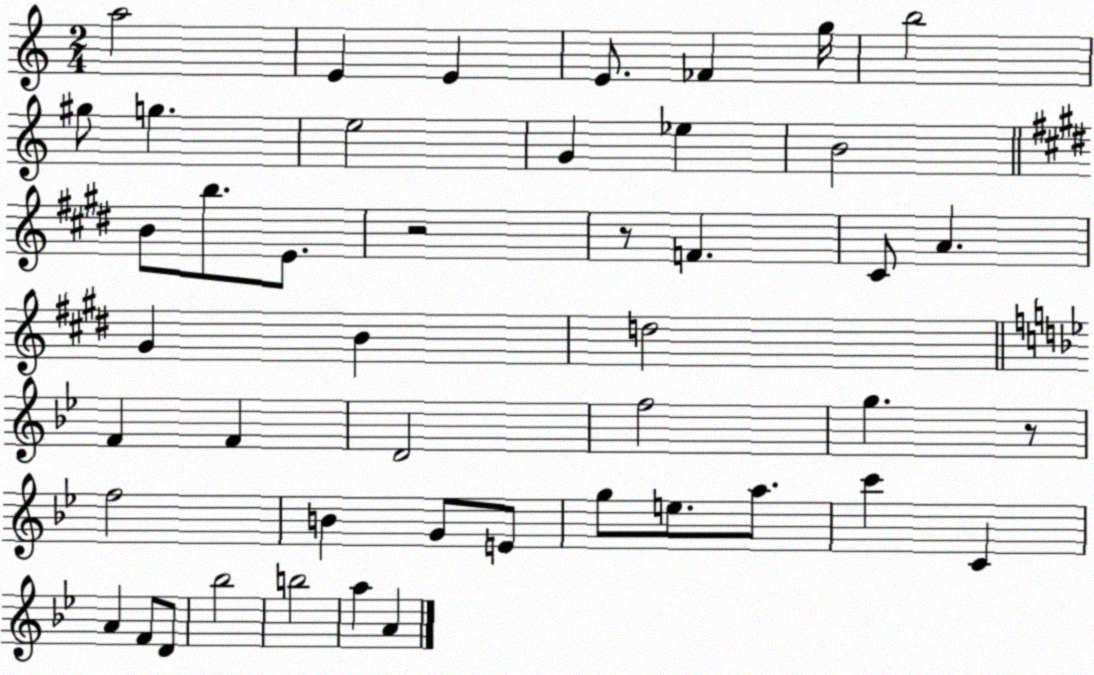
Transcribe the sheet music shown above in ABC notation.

X:1
T:
M:2/4
L:1/8
K:C
a4 | E2 E2 | E3/2 _F2 g/2 | b4 |
^g =g3 | e4 | G2 _e2 | B4 ||
K:E
B b3/2 E3/2 | z4 | z =F3 | C A3 |
G2 B2 | =d4 ||
K:Bb
F2 F2 | D4 | f4 | g3 z |
f4 | =B2 G =E | g =e3/2 a3/2 | c'2 C2 |
A2 F D | b4 | =b4 | a2 A2 |]